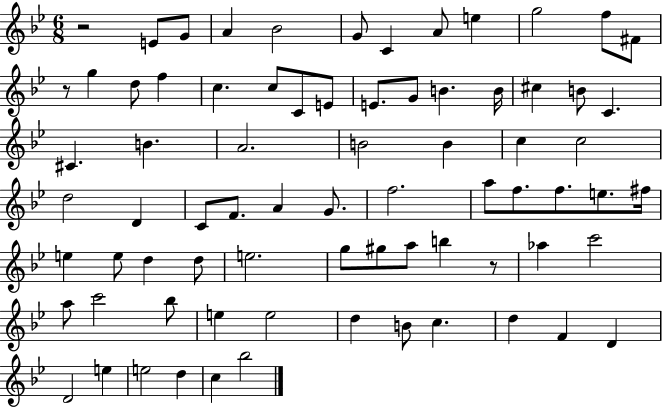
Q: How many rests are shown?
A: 3